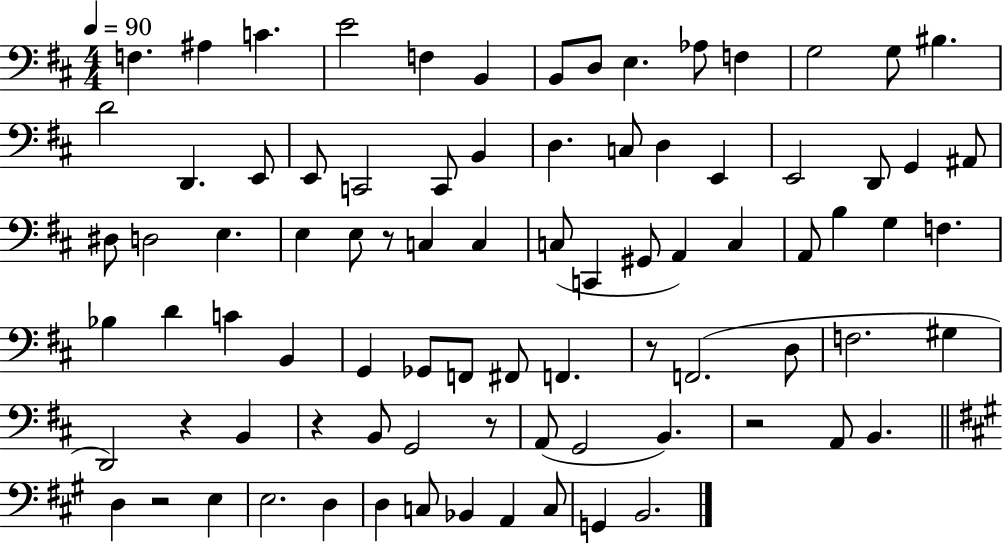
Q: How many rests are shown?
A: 7